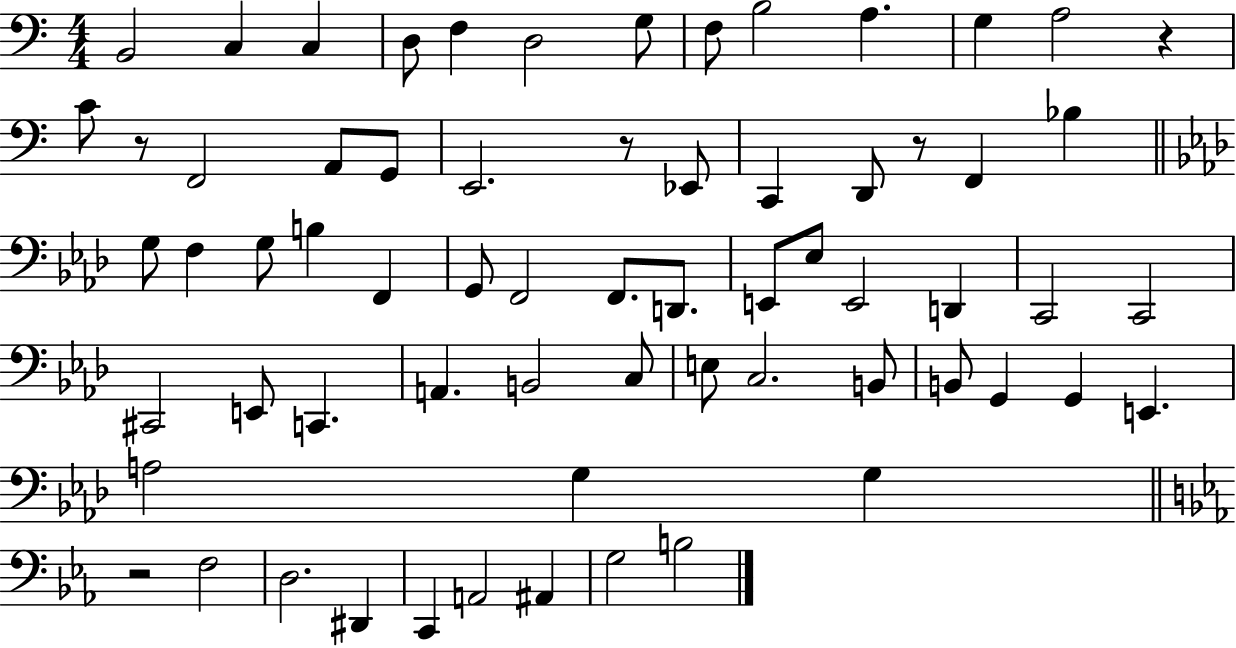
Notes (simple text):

B2/h C3/q C3/q D3/e F3/q D3/h G3/e F3/e B3/h A3/q. G3/q A3/h R/q C4/e R/e F2/h A2/e G2/e E2/h. R/e Eb2/e C2/q D2/e R/e F2/q Bb3/q G3/e F3/q G3/e B3/q F2/q G2/e F2/h F2/e. D2/e. E2/e Eb3/e E2/h D2/q C2/h C2/h C#2/h E2/e C2/q. A2/q. B2/h C3/e E3/e C3/h. B2/e B2/e G2/q G2/q E2/q. A3/h G3/q G3/q R/h F3/h D3/h. D#2/q C2/q A2/h A#2/q G3/h B3/h